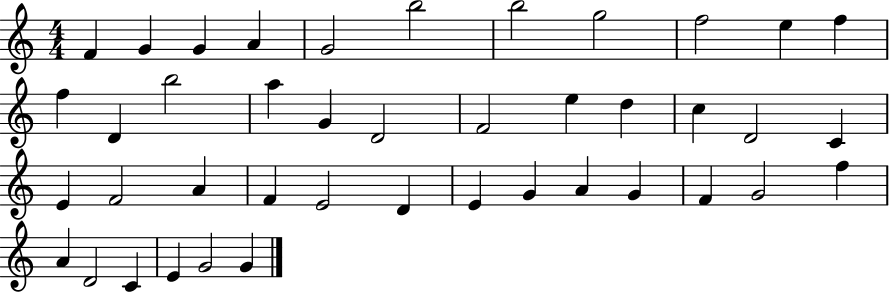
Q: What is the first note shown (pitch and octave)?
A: F4